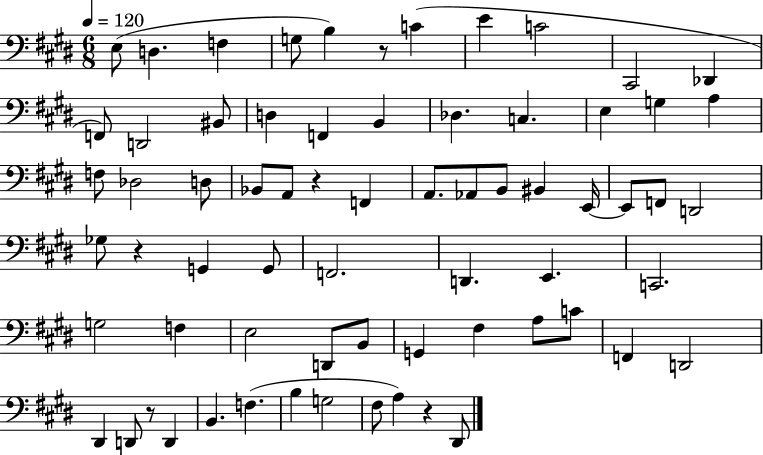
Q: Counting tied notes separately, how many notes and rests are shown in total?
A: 68